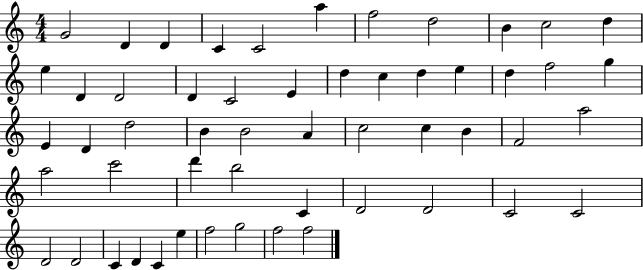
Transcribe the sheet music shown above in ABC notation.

X:1
T:
M:4/4
L:1/8
K:C
G4 D2 D2 | C2 C4 a2 | f4 d4 | B2 c4 d2 |
e2 D2 D4 | D2 C4 E2 | d2 c2 d2 e2 | d2 f4 g2 |
E2 D2 d4 | B2 B4 A2 | c4 c2 B2 | F4 a4 |
a4 c'4 | d'2 b4 C2 | D4 D4 | C4 C4 |
D4 D4 | C2 D2 C2 e2 | f4 g4 | f4 f4 |]